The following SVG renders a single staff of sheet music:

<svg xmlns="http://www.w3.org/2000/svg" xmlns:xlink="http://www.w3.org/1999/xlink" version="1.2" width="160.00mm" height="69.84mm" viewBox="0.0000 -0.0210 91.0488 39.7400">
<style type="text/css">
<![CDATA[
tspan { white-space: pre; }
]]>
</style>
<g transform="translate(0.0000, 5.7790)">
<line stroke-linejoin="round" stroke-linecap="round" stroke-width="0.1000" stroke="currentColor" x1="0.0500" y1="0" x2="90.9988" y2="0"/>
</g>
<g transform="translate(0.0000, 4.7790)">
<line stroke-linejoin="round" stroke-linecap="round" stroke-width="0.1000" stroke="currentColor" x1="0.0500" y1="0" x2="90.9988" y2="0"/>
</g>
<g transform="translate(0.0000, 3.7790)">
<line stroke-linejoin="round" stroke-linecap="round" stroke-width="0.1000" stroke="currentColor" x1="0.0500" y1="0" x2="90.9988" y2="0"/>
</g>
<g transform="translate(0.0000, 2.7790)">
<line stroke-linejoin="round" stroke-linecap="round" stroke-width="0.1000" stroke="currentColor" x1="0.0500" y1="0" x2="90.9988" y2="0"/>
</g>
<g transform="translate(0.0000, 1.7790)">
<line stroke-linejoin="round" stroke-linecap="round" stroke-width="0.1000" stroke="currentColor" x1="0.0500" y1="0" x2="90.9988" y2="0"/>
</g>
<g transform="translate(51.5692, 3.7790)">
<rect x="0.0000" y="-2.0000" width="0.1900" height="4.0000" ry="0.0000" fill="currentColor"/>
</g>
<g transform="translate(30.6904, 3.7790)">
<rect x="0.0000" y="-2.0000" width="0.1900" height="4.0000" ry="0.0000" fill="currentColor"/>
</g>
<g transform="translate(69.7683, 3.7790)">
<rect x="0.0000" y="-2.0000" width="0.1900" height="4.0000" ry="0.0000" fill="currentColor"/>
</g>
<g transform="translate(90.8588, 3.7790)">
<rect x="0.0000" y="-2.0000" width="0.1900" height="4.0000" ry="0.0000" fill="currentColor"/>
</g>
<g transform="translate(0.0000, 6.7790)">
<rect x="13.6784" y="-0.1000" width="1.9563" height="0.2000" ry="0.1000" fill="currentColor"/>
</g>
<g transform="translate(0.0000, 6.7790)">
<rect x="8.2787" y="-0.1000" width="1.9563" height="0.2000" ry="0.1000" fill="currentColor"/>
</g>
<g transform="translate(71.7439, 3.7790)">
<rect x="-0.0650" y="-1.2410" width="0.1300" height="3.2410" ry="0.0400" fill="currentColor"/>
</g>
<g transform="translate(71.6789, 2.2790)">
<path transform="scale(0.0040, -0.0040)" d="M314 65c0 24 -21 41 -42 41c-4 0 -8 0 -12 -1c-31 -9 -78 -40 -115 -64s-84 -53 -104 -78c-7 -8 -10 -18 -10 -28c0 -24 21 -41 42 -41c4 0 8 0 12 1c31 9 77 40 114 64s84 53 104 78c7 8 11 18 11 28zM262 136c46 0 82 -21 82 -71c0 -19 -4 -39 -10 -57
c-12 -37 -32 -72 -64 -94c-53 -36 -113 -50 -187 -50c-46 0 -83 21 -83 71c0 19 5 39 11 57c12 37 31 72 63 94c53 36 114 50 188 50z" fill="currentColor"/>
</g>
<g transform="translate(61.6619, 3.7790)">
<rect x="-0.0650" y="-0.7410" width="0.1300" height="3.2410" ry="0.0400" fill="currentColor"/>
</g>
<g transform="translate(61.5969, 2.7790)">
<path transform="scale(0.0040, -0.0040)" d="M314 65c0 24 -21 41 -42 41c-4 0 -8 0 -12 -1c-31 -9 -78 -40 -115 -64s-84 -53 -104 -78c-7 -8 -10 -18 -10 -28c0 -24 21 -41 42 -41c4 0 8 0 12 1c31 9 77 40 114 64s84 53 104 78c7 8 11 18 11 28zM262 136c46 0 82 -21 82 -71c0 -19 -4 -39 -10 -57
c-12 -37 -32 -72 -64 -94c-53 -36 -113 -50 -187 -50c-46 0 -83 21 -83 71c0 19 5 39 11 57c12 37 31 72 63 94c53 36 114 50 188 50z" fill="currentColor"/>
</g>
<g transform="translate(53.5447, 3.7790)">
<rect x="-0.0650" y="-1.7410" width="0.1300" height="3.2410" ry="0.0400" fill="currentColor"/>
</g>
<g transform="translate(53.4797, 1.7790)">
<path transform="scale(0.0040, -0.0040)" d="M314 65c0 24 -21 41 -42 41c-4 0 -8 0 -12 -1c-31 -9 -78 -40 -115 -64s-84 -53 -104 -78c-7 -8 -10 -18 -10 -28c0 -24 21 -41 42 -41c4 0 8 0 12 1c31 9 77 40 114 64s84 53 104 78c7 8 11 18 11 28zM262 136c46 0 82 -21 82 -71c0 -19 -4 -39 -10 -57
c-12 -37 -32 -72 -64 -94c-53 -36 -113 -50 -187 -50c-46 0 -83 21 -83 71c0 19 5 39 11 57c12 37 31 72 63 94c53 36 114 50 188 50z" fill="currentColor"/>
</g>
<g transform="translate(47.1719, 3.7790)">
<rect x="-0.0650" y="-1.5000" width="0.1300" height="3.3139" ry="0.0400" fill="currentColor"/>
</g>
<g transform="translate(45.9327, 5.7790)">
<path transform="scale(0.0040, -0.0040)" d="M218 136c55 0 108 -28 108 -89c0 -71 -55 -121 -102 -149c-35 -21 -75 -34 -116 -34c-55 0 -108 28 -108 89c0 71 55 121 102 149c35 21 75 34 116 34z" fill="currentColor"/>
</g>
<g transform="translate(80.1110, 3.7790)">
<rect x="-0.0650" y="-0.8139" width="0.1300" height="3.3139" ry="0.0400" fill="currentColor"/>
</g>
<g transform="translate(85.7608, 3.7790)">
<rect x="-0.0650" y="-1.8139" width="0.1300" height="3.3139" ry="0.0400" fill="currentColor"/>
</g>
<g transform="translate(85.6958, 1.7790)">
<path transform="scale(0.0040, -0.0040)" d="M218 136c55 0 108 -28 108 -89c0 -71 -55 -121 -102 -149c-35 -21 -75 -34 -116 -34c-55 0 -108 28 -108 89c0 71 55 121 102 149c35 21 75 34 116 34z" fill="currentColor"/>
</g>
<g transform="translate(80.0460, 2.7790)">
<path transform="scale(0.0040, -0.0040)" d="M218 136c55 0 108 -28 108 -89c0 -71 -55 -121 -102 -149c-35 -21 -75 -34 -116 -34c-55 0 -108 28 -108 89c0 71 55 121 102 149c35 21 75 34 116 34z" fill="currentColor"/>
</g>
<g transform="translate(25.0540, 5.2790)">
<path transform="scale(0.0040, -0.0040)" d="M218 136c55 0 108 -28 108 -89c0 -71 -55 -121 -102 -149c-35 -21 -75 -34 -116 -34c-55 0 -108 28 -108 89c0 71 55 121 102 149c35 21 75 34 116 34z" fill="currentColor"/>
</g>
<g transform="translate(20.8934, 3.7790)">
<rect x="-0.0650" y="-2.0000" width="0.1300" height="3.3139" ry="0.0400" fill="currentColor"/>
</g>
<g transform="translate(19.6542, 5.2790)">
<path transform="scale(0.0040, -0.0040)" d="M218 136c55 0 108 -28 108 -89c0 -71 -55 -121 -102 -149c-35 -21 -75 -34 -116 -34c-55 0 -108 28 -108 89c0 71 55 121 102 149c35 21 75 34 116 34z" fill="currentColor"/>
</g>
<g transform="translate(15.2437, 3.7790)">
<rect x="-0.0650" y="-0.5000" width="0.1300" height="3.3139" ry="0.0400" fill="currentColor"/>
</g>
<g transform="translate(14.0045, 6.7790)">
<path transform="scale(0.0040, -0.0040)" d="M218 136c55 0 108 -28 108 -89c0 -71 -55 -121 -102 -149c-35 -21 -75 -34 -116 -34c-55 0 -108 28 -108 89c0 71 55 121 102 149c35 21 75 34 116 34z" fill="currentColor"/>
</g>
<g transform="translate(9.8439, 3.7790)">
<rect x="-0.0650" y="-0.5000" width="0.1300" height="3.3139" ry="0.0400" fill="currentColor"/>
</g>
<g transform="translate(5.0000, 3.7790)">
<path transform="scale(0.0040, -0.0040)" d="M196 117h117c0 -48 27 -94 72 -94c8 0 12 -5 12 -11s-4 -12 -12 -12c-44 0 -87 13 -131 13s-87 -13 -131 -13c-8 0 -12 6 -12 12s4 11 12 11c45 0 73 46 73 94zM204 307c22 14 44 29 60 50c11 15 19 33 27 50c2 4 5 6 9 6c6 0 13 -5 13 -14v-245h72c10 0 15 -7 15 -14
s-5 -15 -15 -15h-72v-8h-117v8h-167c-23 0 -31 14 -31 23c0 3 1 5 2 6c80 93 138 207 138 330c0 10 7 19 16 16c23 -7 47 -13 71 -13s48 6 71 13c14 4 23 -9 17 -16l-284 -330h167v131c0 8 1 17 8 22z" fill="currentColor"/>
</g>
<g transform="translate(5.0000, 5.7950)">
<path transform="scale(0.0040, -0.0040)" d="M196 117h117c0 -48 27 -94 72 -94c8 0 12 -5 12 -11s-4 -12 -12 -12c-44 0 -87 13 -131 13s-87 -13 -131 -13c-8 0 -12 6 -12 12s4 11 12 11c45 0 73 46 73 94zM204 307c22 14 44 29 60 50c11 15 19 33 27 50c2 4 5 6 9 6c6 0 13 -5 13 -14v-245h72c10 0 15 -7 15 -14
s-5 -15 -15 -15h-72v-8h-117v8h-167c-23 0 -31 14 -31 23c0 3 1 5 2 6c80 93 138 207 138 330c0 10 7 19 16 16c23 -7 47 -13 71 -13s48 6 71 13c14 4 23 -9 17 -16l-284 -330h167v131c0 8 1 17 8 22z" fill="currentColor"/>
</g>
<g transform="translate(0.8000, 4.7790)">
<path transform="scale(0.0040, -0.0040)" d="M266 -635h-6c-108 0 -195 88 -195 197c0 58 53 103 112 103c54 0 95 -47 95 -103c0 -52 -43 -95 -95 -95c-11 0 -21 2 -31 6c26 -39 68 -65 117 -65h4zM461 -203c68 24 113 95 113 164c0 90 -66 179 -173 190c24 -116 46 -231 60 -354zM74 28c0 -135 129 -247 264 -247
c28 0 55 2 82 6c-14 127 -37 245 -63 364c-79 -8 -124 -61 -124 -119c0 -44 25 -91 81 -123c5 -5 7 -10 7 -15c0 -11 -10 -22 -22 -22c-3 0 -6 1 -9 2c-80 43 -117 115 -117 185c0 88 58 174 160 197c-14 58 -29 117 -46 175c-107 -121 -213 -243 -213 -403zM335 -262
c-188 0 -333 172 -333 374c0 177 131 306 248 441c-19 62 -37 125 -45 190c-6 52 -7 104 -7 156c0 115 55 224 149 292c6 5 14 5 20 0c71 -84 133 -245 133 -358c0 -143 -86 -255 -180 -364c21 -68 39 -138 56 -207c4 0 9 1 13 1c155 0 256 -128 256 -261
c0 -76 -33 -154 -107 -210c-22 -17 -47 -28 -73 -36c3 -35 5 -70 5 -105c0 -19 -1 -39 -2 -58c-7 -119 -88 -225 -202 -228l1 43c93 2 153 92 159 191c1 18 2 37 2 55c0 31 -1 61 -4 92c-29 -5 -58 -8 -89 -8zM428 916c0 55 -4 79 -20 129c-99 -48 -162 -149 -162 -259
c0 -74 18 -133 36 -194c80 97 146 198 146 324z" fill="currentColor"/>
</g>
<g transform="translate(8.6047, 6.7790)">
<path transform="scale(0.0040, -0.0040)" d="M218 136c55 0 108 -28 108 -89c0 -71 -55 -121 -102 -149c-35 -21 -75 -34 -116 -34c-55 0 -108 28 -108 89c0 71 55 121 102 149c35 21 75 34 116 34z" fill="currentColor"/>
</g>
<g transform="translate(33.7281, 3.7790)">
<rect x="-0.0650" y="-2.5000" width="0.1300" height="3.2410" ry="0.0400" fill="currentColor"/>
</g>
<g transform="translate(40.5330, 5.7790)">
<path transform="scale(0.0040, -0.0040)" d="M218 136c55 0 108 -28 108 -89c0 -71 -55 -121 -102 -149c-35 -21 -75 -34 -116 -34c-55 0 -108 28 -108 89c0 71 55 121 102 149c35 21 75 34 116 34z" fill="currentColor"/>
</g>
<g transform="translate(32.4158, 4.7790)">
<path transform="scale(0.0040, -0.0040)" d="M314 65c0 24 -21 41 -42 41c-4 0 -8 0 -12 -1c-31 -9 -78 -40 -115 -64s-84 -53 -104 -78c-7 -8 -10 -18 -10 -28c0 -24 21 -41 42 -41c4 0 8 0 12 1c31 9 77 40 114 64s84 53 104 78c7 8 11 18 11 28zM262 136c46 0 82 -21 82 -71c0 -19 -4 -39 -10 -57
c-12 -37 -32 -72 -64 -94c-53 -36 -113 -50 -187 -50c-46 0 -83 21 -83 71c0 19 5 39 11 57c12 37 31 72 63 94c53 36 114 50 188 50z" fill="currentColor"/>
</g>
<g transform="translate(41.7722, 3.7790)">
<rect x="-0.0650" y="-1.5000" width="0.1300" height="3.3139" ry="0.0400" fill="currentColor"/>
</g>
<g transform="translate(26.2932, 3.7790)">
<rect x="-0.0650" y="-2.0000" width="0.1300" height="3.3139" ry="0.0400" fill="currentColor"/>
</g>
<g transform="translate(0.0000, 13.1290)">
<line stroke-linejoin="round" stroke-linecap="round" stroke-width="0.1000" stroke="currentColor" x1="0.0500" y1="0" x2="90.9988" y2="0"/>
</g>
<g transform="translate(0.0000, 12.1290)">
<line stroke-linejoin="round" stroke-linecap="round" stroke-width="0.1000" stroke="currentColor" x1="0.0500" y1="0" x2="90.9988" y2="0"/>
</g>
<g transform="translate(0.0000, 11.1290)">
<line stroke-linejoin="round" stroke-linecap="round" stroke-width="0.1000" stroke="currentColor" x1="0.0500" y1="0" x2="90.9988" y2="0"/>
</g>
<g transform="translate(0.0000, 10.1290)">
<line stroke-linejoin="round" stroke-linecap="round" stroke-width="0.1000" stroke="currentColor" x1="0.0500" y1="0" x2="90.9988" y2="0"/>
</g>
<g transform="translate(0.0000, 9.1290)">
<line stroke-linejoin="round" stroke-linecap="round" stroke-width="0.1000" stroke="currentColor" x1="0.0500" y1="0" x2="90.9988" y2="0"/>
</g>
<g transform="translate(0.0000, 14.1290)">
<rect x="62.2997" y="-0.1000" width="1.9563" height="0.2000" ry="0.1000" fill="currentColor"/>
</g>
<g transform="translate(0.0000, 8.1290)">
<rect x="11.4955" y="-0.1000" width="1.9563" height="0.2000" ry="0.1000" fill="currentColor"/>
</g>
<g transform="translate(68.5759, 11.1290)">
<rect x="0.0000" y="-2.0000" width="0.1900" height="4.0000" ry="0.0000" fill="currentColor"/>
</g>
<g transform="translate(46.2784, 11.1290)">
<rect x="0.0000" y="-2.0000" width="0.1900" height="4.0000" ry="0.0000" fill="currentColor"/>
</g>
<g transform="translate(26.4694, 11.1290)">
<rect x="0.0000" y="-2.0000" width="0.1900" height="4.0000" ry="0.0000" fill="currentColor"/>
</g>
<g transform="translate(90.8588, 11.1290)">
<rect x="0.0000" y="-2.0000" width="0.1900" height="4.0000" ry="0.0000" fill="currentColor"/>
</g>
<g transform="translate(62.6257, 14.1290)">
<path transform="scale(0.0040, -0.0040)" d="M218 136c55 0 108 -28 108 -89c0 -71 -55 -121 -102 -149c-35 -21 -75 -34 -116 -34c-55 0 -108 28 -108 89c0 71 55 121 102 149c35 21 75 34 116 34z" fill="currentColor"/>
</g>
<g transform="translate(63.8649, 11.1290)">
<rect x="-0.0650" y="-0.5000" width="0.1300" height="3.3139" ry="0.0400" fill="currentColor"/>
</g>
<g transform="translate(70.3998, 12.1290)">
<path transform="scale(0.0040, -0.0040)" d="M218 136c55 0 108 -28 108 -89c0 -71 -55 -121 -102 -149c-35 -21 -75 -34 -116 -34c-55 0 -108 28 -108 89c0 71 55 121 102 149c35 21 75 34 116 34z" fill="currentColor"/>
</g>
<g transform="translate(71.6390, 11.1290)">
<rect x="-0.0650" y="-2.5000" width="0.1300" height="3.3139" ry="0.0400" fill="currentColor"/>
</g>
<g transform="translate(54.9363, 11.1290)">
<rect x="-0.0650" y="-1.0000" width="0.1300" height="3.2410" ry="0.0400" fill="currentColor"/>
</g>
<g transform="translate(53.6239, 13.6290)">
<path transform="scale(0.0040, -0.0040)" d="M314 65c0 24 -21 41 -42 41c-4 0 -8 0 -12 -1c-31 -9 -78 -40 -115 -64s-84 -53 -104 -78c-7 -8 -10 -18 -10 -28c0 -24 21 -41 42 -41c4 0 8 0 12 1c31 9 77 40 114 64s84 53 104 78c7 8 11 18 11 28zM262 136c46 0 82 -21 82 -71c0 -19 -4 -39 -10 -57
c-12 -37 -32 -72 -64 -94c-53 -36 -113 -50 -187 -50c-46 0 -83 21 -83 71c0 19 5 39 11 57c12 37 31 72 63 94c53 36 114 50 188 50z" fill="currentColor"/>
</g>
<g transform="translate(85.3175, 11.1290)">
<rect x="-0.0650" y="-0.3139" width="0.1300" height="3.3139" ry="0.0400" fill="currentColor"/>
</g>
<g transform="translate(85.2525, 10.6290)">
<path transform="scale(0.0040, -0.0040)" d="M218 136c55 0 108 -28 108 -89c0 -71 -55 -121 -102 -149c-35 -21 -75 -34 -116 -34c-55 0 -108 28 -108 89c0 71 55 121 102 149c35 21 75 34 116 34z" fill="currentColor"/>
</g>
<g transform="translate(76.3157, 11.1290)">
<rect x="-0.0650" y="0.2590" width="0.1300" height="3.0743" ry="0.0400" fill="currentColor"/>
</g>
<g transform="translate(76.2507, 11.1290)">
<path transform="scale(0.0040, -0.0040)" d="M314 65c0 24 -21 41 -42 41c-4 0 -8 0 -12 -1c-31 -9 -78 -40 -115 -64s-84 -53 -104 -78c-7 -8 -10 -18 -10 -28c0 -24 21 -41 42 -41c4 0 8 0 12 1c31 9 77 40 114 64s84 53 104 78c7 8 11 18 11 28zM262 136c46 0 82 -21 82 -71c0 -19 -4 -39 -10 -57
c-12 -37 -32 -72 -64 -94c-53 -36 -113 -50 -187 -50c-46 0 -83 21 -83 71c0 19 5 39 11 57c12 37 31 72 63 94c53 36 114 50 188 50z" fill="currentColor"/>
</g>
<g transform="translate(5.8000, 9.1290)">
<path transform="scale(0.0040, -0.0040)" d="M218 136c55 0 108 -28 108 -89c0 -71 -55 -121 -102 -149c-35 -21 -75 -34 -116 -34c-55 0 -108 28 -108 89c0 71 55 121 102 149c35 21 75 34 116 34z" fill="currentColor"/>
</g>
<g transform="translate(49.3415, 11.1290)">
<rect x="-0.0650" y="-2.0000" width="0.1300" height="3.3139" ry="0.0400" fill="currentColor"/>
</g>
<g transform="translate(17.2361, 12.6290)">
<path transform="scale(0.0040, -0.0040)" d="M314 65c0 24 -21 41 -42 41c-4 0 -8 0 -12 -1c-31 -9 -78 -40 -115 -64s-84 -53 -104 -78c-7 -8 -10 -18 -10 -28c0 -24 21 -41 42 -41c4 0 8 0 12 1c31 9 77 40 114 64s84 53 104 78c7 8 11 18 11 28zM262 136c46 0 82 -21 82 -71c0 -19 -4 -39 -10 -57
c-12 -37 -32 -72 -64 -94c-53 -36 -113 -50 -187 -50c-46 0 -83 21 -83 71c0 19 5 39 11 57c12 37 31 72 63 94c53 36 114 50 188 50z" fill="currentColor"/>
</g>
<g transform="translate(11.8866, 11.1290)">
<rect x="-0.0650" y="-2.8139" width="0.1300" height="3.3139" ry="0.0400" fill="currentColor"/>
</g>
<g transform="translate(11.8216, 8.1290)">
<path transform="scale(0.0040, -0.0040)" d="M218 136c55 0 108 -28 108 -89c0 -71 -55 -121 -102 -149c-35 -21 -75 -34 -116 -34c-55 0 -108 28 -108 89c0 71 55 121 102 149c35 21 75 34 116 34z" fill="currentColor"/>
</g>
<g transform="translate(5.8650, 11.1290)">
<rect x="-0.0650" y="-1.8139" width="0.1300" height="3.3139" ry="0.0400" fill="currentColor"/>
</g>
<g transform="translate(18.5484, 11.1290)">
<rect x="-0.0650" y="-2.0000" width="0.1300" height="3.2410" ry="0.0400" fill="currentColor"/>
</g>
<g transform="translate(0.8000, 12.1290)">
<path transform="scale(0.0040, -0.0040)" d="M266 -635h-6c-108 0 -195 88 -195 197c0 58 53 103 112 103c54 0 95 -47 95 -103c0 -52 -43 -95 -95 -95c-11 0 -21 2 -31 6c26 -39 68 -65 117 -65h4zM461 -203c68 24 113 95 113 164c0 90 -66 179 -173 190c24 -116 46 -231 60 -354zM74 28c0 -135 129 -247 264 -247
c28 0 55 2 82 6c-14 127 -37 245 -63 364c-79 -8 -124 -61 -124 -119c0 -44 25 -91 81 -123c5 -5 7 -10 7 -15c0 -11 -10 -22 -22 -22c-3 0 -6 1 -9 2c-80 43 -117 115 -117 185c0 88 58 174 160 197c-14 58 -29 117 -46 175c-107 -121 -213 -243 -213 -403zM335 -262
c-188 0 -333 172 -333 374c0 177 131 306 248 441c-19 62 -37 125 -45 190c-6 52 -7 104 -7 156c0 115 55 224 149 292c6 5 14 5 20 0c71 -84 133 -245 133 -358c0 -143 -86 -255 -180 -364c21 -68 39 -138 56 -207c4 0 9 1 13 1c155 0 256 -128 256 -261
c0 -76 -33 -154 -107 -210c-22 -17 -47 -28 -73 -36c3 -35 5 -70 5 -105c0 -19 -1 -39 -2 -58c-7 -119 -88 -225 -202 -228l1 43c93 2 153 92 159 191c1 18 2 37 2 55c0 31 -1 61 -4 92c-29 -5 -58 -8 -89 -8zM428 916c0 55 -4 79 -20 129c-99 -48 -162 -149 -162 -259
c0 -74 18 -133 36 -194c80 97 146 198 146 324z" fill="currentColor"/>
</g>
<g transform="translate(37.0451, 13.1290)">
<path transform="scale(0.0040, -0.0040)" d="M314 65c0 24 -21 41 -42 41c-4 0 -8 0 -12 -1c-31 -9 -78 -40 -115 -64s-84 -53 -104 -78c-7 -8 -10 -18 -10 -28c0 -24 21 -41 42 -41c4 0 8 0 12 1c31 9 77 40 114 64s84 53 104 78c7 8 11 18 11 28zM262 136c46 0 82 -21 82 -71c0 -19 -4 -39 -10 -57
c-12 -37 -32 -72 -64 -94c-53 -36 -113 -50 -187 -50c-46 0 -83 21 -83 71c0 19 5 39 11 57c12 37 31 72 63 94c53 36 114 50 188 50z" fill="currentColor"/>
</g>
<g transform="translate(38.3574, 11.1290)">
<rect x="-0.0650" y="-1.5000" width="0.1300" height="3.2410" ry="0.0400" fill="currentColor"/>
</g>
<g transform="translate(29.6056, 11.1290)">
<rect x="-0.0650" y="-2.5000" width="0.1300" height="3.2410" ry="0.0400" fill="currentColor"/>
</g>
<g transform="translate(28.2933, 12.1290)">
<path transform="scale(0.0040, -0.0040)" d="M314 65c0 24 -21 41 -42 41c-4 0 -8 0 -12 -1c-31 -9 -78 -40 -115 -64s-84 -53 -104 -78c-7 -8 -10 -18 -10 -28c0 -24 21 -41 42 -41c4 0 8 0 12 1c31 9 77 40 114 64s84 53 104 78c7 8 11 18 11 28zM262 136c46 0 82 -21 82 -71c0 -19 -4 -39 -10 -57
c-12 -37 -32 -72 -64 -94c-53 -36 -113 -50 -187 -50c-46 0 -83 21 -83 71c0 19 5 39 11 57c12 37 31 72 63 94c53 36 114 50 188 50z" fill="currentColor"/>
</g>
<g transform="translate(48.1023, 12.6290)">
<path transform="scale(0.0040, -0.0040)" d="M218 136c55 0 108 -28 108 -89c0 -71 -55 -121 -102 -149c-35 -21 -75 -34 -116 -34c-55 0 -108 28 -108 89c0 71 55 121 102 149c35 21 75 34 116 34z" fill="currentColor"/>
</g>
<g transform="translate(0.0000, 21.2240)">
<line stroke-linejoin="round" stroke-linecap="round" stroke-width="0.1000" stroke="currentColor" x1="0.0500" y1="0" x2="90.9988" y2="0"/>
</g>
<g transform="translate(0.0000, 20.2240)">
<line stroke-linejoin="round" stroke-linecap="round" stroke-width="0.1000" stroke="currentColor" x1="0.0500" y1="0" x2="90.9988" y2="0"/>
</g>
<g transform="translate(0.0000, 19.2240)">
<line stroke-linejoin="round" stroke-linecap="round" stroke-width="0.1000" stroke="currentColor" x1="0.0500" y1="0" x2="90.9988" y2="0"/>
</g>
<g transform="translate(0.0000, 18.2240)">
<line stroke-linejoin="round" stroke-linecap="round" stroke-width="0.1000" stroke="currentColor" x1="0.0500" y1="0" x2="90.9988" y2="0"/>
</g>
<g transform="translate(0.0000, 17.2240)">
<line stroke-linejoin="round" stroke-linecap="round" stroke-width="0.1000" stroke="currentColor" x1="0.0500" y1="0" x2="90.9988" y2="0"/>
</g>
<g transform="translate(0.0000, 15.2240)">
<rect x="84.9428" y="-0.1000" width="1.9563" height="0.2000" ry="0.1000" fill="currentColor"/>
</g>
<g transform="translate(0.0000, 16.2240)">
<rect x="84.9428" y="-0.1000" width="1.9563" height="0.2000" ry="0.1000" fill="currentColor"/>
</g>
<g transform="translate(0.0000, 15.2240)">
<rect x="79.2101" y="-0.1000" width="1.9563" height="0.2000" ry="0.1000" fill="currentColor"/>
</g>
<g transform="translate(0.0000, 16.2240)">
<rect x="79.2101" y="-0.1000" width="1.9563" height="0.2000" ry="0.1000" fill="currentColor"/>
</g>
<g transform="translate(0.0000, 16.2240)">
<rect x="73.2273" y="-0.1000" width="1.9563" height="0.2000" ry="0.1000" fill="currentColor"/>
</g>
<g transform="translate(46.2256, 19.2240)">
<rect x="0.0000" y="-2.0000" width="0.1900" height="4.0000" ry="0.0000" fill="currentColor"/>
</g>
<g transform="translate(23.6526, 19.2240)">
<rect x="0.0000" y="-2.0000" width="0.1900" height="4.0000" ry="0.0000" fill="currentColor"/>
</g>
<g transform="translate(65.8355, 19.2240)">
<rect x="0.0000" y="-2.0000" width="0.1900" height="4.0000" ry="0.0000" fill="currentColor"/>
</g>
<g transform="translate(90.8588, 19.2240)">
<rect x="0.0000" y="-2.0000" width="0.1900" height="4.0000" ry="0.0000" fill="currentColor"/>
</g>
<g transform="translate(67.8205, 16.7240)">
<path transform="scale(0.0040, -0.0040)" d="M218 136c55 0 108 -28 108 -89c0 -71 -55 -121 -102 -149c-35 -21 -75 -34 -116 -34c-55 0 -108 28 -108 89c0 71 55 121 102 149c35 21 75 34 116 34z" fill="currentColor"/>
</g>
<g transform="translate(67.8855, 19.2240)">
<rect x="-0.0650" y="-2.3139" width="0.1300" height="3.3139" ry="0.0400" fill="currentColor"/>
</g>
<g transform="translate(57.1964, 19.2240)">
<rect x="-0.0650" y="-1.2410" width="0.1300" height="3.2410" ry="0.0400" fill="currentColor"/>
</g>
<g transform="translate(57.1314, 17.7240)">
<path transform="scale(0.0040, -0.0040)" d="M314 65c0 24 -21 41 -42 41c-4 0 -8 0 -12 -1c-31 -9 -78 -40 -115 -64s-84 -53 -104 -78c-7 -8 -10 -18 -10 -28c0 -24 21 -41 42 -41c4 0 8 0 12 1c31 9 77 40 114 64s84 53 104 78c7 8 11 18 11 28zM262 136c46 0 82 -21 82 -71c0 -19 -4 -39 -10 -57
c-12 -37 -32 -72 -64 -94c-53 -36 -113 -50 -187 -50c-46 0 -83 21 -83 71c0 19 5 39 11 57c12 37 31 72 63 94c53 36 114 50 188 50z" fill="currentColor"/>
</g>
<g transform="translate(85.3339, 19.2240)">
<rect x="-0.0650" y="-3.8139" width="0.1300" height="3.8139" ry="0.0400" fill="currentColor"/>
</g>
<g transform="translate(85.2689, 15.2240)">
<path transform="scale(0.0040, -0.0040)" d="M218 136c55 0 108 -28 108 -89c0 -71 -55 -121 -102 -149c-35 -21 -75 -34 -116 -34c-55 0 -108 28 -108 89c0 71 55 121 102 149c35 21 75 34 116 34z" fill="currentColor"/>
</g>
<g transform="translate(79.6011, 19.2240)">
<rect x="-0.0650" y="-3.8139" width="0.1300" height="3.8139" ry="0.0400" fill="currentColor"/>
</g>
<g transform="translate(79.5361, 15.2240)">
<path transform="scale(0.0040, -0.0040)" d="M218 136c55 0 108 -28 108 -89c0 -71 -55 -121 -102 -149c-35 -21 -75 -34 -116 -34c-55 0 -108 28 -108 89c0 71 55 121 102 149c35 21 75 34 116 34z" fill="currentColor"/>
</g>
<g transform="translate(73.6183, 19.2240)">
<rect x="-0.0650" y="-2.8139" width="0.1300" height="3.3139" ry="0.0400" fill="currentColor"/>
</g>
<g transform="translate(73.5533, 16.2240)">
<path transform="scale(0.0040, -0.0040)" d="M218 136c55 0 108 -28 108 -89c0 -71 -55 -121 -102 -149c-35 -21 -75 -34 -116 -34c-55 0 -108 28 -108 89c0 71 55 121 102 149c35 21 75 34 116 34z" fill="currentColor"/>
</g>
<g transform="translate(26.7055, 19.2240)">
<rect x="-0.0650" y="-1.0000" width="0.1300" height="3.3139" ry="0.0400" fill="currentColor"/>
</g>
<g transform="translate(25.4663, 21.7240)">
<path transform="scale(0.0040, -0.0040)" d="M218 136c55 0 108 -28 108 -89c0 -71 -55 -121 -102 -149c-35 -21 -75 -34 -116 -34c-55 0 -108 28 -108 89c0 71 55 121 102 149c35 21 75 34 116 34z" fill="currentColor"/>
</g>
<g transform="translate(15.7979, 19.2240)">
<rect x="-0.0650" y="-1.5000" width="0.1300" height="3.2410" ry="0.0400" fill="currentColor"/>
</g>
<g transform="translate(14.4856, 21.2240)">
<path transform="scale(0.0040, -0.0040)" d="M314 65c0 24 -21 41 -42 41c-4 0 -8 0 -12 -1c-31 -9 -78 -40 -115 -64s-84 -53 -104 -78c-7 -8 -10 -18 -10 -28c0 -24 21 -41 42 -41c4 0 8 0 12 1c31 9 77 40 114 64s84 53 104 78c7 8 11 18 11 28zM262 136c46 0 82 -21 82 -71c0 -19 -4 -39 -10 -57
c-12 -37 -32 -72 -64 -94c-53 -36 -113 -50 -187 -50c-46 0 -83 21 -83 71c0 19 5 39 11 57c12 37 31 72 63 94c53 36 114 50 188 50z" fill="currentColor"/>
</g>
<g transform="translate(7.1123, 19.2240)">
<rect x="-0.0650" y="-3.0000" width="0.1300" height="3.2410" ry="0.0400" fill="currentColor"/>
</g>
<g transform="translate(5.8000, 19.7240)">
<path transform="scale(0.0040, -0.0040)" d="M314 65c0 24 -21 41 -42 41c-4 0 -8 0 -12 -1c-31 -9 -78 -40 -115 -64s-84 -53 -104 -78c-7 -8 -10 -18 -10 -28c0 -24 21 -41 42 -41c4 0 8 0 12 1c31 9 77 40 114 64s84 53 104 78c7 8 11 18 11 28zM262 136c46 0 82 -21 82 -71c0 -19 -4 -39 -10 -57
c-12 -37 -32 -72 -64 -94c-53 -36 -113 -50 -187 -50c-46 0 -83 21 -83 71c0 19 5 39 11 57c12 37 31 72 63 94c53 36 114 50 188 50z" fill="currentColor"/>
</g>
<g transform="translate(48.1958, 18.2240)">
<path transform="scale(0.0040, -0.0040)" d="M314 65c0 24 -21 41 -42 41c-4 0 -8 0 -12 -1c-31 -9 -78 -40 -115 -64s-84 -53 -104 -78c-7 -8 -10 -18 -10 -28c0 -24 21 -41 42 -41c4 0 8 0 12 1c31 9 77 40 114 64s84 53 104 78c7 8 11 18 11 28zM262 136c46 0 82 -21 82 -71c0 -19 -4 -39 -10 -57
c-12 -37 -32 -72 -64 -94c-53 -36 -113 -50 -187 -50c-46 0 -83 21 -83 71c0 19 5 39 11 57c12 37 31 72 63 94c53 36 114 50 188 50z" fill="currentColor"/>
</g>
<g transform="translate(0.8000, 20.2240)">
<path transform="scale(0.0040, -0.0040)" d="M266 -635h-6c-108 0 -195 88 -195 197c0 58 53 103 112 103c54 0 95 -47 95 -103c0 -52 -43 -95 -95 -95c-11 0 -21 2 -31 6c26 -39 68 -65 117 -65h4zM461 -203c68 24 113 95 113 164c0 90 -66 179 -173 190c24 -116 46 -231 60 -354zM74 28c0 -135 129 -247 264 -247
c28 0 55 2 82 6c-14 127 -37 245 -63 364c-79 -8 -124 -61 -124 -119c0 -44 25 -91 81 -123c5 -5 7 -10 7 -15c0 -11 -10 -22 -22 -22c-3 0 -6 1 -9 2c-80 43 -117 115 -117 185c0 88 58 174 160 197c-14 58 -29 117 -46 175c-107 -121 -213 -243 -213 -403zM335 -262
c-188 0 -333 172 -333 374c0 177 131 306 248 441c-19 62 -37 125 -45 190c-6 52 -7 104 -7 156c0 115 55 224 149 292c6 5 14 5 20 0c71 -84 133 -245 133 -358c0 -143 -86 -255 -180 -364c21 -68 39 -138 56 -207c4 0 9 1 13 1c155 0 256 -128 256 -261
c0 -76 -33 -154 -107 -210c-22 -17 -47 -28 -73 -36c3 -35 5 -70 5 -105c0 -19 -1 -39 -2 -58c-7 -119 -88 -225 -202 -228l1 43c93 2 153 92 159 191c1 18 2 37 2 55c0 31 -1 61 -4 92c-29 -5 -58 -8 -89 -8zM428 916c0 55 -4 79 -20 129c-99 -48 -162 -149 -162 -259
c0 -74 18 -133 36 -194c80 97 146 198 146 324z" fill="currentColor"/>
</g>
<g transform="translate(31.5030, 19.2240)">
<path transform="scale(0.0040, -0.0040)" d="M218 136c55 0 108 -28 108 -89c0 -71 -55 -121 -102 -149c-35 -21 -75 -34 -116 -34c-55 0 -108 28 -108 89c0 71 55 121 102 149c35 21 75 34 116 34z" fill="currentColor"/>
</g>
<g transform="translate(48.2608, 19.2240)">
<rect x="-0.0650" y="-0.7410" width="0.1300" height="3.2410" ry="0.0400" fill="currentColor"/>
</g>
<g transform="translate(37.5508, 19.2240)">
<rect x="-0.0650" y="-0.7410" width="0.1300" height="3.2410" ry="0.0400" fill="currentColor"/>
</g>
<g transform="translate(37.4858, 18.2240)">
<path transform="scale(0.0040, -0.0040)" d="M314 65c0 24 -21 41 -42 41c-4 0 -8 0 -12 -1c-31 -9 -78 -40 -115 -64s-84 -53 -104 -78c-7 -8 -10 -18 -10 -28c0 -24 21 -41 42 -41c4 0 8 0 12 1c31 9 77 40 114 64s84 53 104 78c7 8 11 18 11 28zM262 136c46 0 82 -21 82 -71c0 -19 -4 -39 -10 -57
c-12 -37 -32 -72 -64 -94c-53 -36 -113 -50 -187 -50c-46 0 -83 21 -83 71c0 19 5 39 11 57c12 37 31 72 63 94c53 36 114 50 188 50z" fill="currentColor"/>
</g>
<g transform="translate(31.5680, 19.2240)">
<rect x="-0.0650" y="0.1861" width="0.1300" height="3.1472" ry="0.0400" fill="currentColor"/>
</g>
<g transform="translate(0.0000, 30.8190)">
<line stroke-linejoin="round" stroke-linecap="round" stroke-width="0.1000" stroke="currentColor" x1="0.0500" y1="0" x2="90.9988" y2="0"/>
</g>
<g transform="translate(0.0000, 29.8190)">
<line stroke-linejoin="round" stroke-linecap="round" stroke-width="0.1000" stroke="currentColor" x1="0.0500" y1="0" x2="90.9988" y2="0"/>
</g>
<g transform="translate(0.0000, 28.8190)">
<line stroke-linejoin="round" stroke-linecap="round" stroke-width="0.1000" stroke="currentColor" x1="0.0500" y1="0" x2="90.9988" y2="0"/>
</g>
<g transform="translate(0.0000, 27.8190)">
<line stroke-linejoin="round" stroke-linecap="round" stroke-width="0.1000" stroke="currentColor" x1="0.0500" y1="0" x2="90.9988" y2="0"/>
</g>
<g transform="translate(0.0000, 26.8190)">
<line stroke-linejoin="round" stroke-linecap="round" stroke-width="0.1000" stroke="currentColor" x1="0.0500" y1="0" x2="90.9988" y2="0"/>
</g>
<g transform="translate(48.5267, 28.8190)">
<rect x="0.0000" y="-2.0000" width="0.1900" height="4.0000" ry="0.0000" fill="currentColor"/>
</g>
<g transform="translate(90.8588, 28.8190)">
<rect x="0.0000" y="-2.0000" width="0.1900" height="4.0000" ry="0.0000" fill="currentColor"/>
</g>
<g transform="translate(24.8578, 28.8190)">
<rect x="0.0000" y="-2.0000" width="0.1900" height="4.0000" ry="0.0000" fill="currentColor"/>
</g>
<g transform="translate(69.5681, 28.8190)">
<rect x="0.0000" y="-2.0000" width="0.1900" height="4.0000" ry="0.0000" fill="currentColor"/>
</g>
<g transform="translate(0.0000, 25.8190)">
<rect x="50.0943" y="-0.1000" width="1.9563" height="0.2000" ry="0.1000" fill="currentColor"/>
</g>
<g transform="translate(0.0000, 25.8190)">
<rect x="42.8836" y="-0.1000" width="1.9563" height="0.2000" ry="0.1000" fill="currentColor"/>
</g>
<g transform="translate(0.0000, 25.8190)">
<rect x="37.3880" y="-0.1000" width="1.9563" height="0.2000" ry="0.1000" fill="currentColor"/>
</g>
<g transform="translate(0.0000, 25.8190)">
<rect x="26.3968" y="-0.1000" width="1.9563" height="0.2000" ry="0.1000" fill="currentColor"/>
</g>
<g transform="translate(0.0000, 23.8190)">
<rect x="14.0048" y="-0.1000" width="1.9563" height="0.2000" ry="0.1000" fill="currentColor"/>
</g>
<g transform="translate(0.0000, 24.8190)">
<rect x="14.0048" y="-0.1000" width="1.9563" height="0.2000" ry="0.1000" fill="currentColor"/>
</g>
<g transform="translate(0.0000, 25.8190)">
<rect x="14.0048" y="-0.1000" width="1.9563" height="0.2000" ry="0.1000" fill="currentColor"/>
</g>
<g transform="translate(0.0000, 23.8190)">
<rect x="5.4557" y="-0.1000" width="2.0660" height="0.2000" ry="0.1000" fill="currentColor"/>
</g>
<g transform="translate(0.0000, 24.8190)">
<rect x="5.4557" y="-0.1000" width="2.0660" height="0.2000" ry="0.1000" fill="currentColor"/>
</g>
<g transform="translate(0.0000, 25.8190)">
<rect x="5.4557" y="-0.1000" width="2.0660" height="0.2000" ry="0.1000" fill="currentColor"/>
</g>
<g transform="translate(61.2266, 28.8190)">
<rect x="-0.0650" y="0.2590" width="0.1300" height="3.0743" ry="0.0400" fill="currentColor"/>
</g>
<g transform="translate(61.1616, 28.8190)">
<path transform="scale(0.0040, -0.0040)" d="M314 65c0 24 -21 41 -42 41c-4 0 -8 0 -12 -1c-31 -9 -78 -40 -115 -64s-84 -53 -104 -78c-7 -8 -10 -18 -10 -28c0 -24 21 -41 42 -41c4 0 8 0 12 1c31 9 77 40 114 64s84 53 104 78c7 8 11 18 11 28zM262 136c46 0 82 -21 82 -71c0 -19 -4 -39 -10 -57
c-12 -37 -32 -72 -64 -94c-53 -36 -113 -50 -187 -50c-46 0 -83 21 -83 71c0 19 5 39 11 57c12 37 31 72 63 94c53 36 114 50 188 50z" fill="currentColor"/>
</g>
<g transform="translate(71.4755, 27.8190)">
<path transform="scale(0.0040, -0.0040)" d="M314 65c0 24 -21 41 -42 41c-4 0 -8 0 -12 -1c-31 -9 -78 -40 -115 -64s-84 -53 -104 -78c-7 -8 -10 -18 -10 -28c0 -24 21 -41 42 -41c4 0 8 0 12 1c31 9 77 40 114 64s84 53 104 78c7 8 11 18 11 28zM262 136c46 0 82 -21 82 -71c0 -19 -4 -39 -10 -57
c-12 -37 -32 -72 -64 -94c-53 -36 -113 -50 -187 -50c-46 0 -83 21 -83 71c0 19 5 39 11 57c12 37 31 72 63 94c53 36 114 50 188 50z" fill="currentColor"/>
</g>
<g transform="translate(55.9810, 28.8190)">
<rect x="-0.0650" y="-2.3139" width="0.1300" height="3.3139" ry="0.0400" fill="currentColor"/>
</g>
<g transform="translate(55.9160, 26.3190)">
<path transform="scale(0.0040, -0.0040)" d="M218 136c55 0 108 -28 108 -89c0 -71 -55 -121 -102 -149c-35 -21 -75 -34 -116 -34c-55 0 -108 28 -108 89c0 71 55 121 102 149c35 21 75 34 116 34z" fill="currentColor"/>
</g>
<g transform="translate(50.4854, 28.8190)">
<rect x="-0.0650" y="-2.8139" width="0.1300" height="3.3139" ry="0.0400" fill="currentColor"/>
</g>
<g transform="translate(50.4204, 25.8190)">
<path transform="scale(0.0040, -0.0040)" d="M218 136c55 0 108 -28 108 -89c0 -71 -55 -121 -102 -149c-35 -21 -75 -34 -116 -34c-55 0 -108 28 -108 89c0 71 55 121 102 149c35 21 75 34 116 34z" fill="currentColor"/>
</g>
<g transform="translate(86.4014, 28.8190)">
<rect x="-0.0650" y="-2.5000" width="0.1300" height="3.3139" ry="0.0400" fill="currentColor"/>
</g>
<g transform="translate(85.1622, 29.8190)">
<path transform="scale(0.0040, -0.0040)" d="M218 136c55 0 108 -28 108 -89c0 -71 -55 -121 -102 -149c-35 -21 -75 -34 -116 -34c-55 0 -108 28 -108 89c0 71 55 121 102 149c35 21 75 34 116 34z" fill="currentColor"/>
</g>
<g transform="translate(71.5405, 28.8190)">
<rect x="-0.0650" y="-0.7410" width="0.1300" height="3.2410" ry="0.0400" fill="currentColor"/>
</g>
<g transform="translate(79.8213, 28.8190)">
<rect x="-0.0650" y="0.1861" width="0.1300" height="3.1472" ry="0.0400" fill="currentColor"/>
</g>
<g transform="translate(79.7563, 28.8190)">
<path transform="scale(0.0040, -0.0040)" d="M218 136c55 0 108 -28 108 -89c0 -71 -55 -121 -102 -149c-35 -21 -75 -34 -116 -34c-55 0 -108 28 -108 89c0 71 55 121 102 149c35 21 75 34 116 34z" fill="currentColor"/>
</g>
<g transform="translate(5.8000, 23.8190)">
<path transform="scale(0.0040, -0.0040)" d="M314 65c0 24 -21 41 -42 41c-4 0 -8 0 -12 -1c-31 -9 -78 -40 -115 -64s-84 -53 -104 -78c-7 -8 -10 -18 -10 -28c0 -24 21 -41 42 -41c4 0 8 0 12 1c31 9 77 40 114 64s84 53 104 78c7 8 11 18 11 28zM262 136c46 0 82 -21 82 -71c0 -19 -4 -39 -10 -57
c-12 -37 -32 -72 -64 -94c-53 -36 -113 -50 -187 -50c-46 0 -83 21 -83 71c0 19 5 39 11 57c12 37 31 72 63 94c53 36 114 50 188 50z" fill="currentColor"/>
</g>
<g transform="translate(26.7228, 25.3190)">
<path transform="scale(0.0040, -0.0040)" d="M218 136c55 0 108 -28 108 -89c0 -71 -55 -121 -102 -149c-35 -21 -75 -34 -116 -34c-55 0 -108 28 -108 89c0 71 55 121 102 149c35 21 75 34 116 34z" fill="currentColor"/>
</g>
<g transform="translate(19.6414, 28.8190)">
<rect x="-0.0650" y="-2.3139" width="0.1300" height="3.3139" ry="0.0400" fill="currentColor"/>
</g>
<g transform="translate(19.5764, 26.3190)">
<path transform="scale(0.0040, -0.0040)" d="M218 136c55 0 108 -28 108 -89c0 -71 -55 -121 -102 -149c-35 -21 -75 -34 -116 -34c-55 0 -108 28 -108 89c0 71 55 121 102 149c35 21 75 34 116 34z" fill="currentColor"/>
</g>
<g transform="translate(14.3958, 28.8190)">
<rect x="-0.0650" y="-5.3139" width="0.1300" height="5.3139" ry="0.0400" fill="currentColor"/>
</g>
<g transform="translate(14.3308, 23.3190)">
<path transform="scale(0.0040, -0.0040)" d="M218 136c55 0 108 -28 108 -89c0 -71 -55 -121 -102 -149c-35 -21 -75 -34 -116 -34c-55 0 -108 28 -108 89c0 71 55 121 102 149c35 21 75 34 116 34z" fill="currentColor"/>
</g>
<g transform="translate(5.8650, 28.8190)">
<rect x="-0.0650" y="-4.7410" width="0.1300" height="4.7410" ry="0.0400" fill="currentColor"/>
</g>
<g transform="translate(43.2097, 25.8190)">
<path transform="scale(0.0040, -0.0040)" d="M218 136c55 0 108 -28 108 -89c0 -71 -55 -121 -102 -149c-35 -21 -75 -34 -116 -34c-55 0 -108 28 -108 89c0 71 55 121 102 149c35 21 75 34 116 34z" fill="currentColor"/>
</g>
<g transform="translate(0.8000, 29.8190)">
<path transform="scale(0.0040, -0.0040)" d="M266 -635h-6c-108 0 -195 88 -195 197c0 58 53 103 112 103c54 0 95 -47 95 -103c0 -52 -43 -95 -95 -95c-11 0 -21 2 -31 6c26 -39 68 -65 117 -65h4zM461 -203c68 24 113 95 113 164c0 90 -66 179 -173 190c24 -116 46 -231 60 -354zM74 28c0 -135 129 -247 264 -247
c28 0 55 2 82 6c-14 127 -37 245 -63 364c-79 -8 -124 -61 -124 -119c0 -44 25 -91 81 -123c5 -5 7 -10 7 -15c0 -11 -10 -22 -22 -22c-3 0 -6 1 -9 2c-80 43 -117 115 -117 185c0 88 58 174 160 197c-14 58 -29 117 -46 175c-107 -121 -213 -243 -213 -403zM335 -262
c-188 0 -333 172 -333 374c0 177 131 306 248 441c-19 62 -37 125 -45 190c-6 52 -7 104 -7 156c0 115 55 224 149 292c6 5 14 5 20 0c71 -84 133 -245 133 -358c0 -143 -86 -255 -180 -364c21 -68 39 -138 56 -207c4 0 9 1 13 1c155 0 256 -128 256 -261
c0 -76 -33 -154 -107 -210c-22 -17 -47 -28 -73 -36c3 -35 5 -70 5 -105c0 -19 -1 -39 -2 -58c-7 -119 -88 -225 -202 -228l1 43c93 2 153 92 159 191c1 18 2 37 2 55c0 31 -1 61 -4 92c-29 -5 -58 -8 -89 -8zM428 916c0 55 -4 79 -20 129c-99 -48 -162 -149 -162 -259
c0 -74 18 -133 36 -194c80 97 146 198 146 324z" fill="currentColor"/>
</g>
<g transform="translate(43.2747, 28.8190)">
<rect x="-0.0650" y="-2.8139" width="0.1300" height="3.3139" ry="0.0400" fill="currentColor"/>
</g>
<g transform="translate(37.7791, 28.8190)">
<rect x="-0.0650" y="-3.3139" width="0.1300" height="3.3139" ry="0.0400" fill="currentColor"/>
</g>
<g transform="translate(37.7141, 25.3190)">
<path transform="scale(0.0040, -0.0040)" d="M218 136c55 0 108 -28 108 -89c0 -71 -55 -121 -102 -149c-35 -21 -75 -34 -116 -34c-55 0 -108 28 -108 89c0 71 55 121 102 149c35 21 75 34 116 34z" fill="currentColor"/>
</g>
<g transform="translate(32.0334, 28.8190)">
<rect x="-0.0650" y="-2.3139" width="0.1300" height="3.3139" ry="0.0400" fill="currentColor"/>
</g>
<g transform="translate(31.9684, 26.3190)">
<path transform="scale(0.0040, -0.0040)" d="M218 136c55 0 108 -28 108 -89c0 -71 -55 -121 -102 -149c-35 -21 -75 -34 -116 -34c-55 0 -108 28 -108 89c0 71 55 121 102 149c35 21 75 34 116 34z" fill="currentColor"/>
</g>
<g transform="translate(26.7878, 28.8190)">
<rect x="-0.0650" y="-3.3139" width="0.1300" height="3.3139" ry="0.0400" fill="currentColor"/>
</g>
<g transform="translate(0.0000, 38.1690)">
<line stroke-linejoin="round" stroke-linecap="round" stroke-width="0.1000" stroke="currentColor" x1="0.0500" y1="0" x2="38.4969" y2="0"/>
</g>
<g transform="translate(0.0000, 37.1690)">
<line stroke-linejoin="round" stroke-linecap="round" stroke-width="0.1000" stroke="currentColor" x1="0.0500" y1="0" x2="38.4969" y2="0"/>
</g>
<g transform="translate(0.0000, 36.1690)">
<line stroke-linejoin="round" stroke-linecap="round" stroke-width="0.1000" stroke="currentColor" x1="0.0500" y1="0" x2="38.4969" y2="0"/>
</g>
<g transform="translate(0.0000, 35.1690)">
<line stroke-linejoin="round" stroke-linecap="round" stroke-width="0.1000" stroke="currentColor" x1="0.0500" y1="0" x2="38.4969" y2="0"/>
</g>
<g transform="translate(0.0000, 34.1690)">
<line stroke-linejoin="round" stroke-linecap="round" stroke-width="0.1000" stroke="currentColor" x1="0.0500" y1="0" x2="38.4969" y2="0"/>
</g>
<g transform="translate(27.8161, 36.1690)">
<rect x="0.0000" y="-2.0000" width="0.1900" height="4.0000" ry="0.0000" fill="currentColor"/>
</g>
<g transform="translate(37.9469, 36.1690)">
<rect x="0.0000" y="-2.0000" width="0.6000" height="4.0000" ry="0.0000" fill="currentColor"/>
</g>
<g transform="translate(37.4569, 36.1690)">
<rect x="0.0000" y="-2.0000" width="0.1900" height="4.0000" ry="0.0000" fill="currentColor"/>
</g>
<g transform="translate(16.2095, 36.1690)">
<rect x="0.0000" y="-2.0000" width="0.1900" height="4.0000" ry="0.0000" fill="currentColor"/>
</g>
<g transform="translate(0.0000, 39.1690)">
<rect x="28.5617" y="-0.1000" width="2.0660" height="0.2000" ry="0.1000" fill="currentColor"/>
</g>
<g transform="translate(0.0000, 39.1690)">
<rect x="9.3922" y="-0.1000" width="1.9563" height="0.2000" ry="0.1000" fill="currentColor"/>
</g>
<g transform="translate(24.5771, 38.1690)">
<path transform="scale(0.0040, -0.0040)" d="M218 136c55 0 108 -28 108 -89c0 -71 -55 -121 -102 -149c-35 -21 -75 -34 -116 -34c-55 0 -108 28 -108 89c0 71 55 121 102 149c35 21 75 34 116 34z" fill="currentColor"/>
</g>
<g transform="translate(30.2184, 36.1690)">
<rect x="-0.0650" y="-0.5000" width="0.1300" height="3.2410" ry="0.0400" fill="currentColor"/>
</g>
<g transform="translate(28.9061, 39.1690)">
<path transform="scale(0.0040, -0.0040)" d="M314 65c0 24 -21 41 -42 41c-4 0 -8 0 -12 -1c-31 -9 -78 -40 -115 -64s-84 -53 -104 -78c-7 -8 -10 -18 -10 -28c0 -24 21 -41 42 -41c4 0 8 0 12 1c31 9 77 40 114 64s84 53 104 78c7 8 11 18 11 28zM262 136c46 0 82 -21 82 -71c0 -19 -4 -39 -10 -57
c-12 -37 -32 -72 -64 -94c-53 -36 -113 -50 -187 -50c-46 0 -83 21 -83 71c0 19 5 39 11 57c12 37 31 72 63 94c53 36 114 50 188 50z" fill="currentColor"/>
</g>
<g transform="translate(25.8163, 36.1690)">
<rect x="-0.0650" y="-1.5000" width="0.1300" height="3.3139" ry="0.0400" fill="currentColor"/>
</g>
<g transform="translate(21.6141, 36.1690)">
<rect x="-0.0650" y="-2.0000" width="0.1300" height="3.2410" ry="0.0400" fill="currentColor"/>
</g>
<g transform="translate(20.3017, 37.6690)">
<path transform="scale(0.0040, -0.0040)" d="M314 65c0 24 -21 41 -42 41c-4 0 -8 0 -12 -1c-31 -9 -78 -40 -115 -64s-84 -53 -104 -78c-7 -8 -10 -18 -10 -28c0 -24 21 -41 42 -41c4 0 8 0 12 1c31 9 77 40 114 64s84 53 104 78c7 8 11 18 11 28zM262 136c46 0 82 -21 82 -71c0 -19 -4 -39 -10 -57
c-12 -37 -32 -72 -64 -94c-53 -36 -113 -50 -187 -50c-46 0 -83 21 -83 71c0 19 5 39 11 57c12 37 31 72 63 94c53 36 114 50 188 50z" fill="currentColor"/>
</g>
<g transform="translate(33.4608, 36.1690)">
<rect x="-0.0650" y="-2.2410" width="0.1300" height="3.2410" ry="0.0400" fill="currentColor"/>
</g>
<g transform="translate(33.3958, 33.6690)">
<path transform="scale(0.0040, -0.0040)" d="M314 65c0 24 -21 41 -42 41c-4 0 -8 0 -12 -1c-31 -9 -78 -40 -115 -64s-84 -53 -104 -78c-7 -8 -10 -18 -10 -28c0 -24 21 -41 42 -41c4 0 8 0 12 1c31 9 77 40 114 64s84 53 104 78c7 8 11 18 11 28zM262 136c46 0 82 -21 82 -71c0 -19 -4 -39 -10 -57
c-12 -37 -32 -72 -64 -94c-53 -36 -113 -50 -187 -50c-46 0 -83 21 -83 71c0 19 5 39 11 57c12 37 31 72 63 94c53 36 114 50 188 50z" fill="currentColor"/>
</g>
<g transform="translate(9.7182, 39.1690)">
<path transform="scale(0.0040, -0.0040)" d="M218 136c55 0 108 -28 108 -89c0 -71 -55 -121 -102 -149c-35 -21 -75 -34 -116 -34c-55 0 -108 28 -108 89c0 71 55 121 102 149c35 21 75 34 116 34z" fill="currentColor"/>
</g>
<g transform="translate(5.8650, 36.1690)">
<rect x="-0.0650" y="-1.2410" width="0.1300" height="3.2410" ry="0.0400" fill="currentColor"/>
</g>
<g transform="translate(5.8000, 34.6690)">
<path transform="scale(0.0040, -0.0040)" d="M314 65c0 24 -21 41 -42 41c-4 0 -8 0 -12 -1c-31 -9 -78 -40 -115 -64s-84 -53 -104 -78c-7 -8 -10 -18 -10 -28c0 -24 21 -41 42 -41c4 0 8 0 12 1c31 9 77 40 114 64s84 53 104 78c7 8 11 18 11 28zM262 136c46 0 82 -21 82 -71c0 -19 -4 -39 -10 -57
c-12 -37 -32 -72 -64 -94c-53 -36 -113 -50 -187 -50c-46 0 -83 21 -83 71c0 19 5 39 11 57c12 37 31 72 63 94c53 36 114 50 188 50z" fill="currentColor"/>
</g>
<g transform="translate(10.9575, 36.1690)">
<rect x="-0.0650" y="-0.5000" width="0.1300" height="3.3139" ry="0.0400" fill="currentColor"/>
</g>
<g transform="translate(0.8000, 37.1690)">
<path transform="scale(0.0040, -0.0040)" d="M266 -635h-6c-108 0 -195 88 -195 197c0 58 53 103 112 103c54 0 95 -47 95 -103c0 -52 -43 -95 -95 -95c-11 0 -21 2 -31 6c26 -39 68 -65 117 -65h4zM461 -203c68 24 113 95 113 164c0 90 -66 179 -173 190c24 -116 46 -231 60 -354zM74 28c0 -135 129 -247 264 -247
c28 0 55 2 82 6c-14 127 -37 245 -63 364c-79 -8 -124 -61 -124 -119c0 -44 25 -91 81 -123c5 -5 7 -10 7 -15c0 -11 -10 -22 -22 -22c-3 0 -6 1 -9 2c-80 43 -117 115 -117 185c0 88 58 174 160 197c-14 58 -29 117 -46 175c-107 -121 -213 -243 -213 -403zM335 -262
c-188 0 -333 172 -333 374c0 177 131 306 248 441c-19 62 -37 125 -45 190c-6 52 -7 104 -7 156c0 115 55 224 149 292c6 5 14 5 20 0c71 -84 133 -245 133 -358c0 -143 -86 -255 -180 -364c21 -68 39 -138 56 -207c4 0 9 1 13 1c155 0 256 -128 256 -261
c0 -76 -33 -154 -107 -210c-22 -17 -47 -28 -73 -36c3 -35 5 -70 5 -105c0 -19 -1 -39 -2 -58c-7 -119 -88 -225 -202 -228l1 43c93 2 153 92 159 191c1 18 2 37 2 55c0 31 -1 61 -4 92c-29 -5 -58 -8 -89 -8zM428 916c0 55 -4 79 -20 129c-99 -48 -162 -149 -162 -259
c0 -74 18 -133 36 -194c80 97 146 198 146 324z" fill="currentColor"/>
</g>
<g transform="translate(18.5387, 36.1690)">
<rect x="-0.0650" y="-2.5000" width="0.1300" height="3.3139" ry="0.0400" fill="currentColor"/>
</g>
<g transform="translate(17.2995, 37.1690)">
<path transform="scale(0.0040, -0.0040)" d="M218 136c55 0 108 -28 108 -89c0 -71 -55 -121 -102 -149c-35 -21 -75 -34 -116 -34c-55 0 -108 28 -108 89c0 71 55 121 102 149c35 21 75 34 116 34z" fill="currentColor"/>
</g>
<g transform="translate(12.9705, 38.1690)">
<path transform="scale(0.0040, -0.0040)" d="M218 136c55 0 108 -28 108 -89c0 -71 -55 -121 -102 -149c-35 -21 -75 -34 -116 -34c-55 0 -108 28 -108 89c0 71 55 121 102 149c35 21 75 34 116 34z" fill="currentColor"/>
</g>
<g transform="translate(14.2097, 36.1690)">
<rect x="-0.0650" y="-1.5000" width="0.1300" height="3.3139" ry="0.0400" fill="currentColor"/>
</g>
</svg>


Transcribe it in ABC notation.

X:1
T:
M:4/4
L:1/8
K:C
C2 C2 F2 F2 | G4 E2 E2 | f4 d4 | e4 d2 f2 |
f2 a2 F4 | G4 E4 | F2 D4 C2 | G2 B4 c2 |
A4 E4 | D2 B2 d4 | d4 e4 | g2 a2 c'2 c'2 |
e'4 f'2 g2 | b2 g2 b2 a2 | a2 g2 B4 | d4 B2 G2 |
e4 C2 E2 | G2 F4 E2 | C4 g4 |]